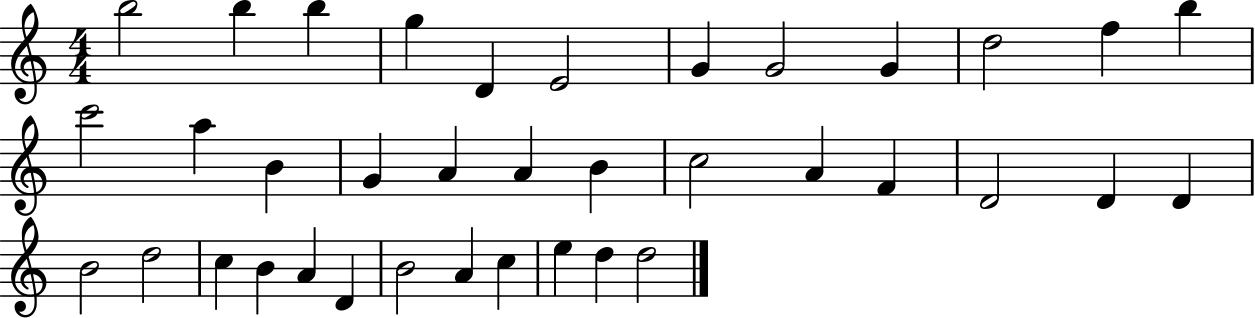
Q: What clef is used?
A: treble